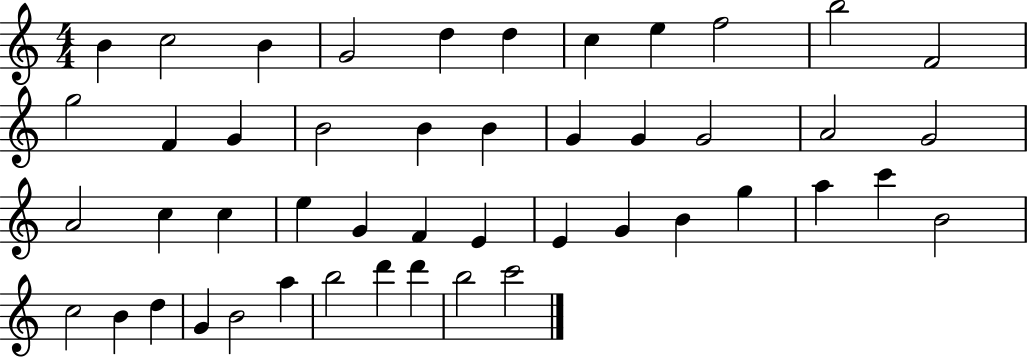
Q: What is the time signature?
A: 4/4